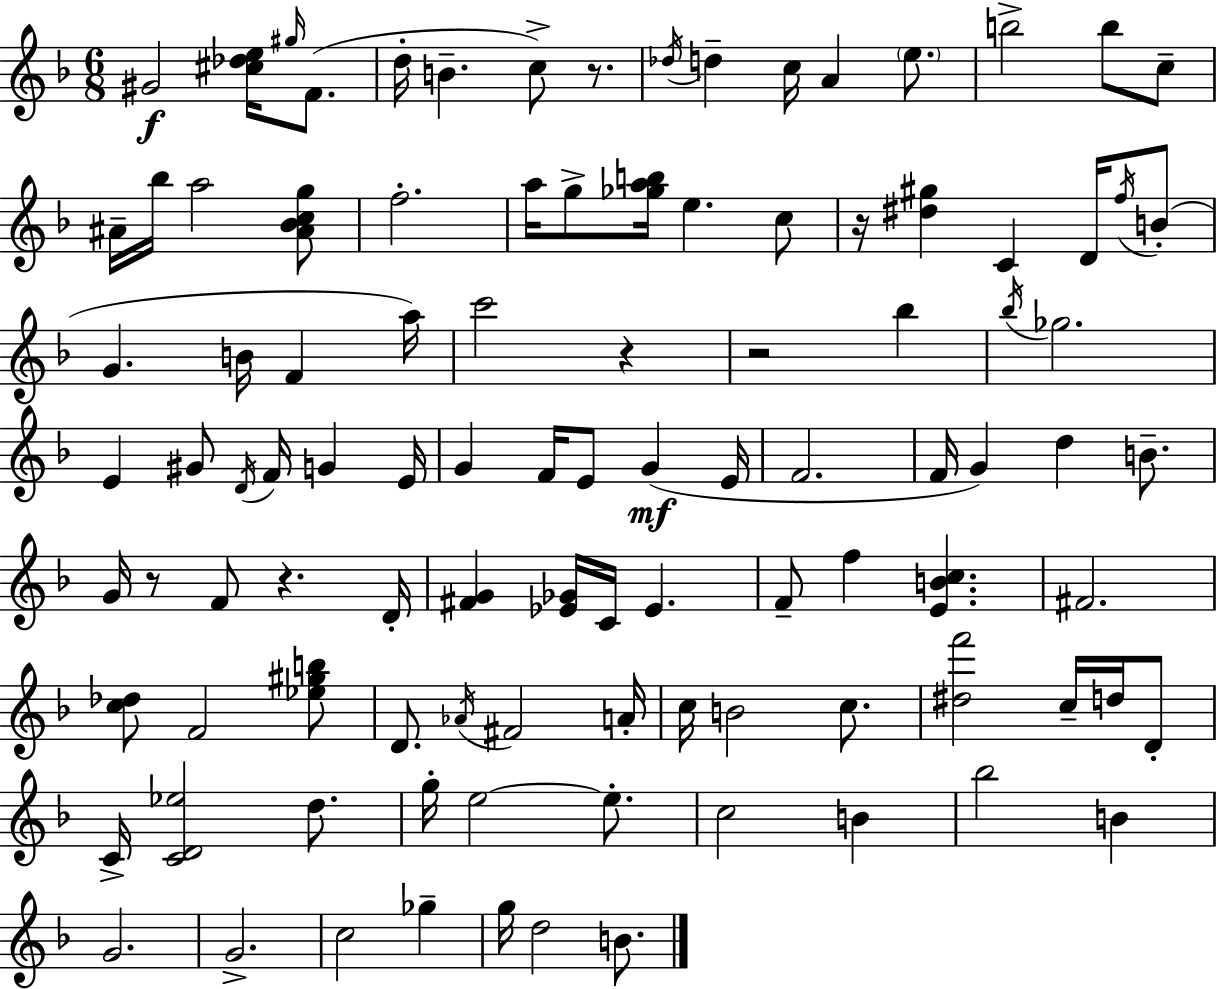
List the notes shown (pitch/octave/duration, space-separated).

G#4/h [C#5,Db5,E5]/s {G#5/s} F4/e. D5/s B4/q. C5/e R/e. {Db5/s} D5/q C5/s A4/q E5/e. B5/h B5/e C5/e A#4/s Bb5/s A5/h [A#4,Bb4,C5,G5]/e F5/h. A5/s G5/e [Gb5,A5,B5]/s E5/q. C5/e R/s [D#5,G#5]/q C4/q D4/s {F5/s} B4/e G4/q. B4/s F4/q A5/s C6/h R/q R/h Bb5/q {Bb5/s} Gb5/h. E4/q G#4/e {D4/s} F4/s G4/q E4/s G4/q F4/s E4/e G4/q E4/s F4/h. F4/s G4/q D5/q B4/e. G4/s R/e F4/e R/q. D4/s [F#4,G4]/q [Eb4,Gb4]/s C4/s Eb4/q. F4/e F5/q [E4,B4,C5]/q. F#4/h. [C5,Db5]/e F4/h [Eb5,G#5,B5]/e D4/e. {Ab4/s} F#4/h A4/s C5/s B4/h C5/e. [D#5,F6]/h C5/s D5/s D4/e C4/s [C4,D4,Eb5]/h D5/e. G5/s E5/h E5/e. C5/h B4/q Bb5/h B4/q G4/h. G4/h. C5/h Gb5/q G5/s D5/h B4/e.